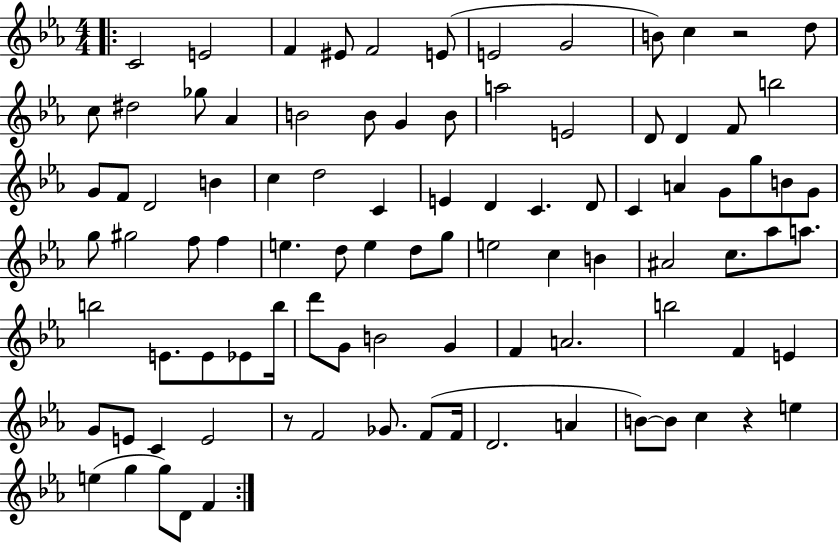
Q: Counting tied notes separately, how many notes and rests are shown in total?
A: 94